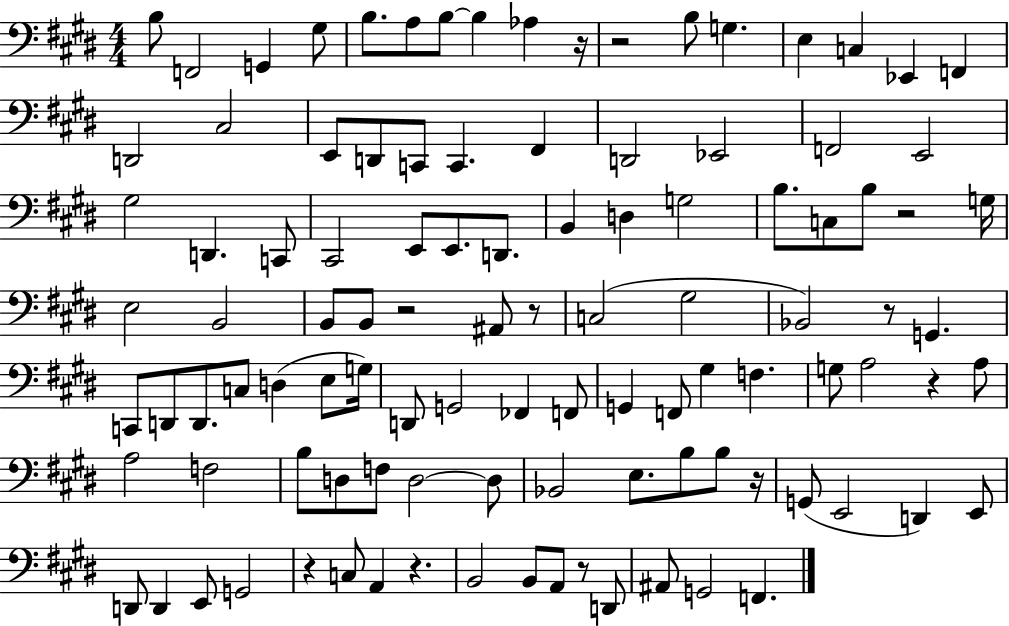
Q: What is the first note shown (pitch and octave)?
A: B3